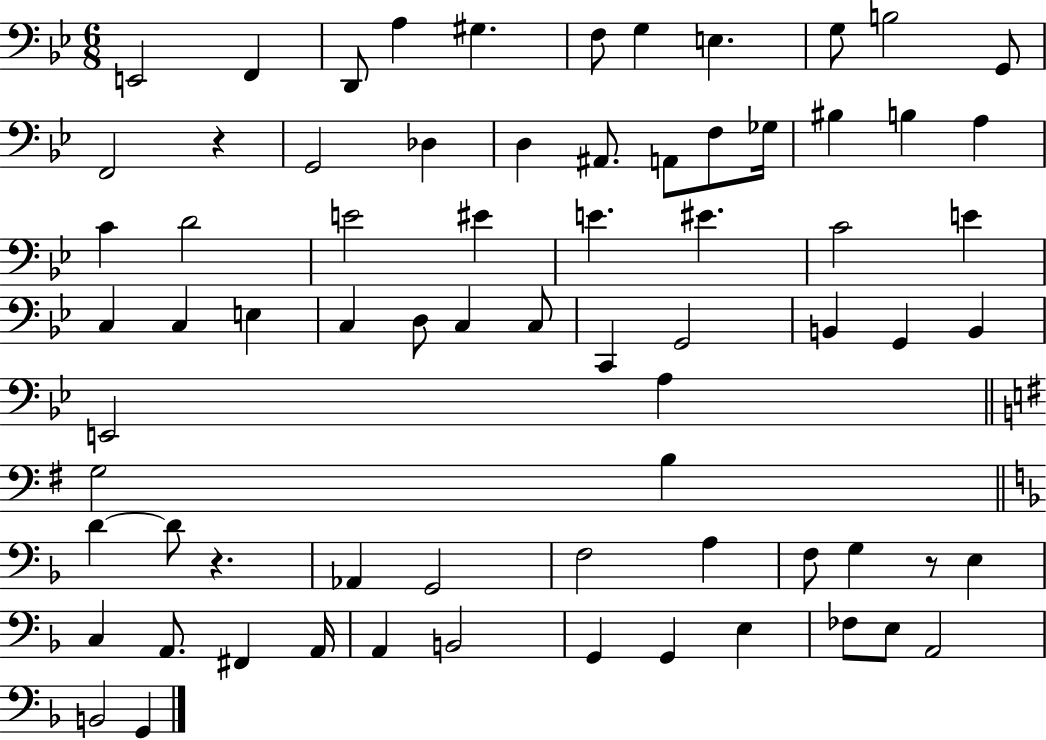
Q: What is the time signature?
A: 6/8